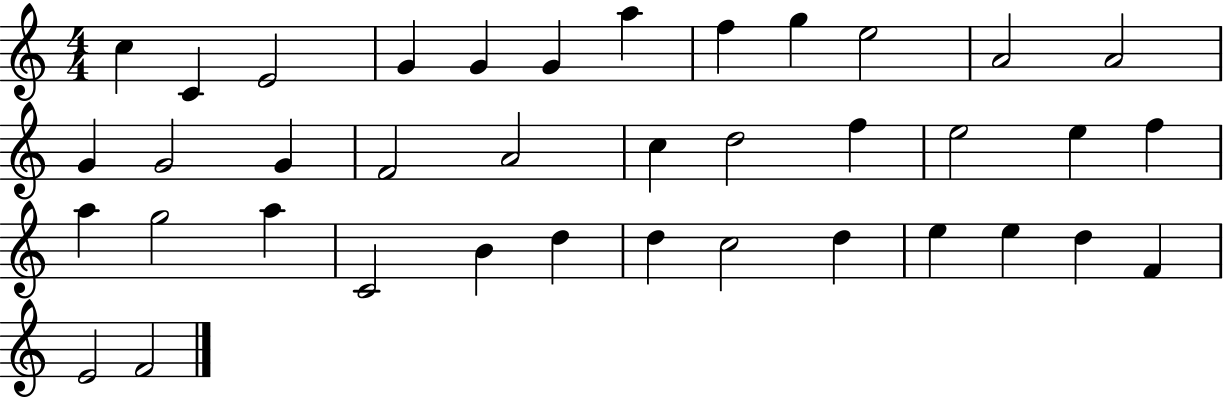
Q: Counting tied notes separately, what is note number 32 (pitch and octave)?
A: D5